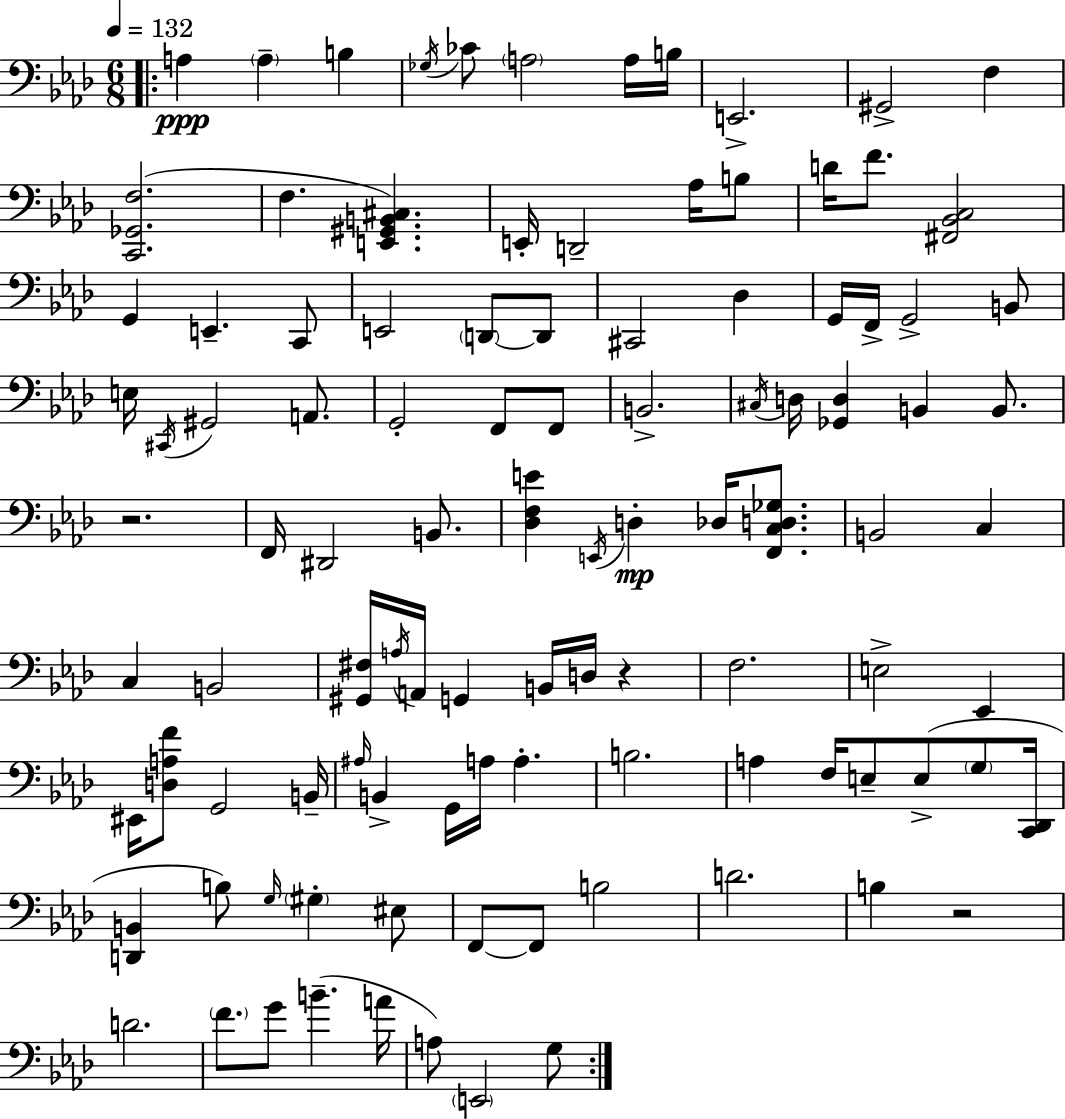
{
  \clef bass
  \numericTimeSignature
  \time 6/8
  \key aes \major
  \tempo 4 = 132
  \repeat volta 2 { \bar ".|:" a4\ppp \parenthesize a4-- b4 | \acciaccatura { ges16 } ces'8 \parenthesize a2 a16 b16 | e,2.-> | gis,2-> f4 | \break <c, ges, f>2.( | f4. <e, gis, b, cis>4.) | e,16-. d,2-- aes16 b8 | d'16 f'8. <fis, bes, c>2 | \break g,4 e,4.-- c,8 | e,2 \parenthesize d,8~ d,8 | cis,2 des4 | g,16 f,16-> g,2-> b,8 | \break e16 \acciaccatura { cis,16 } gis,2 a,8. | g,2-. f,8 f,8 | b,2.-> | \acciaccatura { cis16 } d16 <ges, d>4 b,4 b,8. | \break r2. | f,16 dis,2 b,8. | <des f e'>4 \acciaccatura { e,16 } d4-.\mp des16 <f, c d ges>8. | b,2 c4 | \break c4 b,2 | <gis, fis>16 \acciaccatura { a16 } a,16 g,4 b,16 d16 r4 | f2. | e2-> ees,4 | \break eis,16 <d a f'>8 g,2 b,16-- | \grace { ais16 } b,4-> g,16 a16 a4.-. | b2. | a4 f16 e8-- e8->( \parenthesize g8 <c, des,>16 | \break <d, b,>4 b8) \grace { g16 } \parenthesize gis4-. eis8 | f,8~ f,8 b2 | d'2. | b4 r2 | \break d'2. | \parenthesize f'8. g'8 b'4.--( a'16 | a8) \parenthesize e,2 g8 | }
}